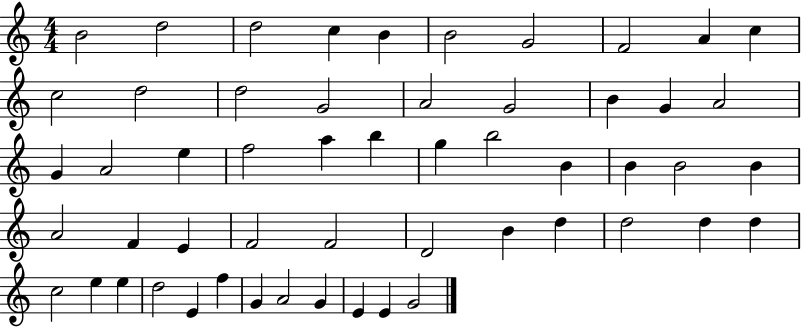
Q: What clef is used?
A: treble